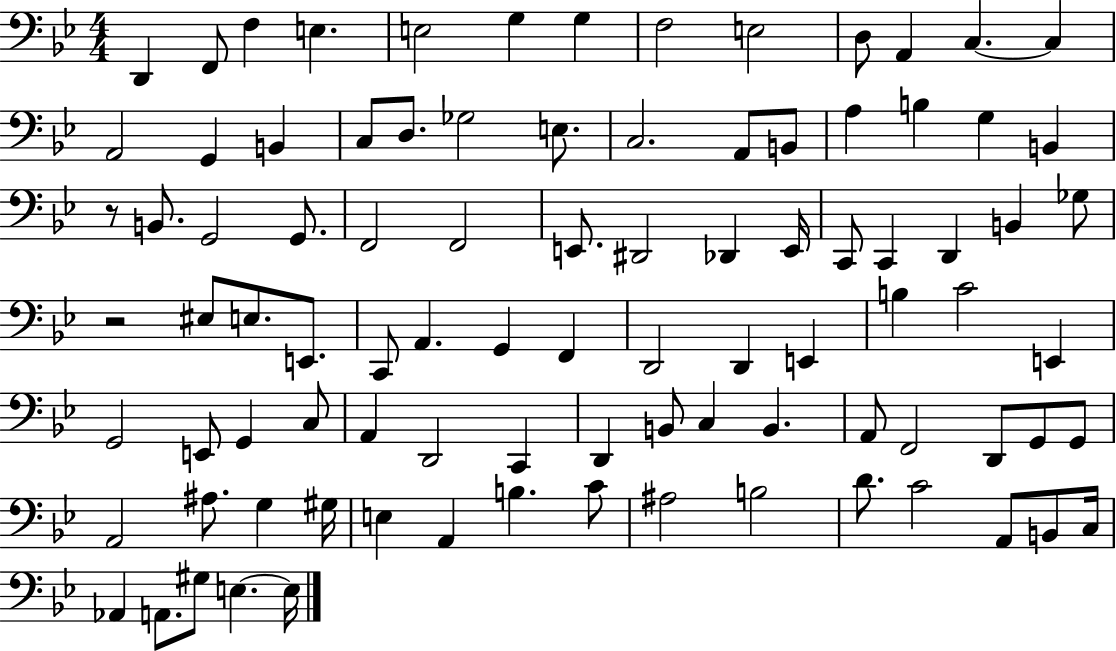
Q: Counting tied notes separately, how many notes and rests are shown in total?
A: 92